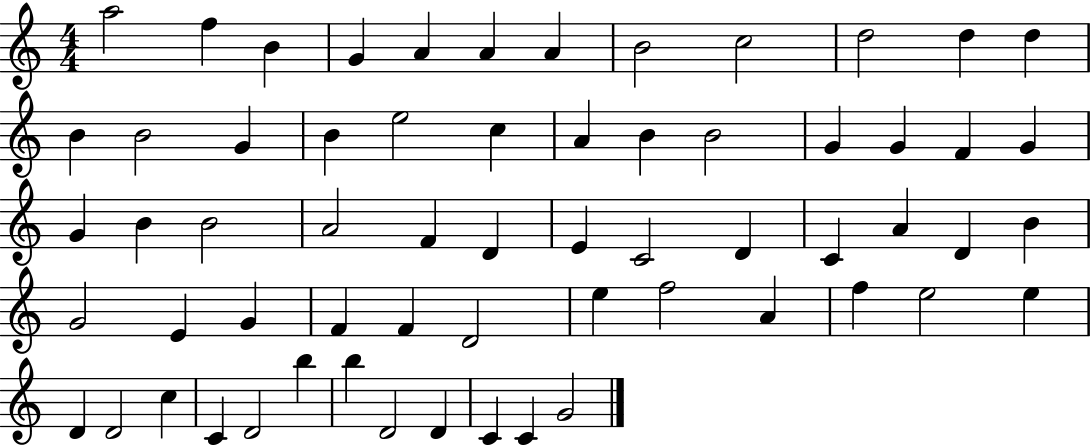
A5/h F5/q B4/q G4/q A4/q A4/q A4/q B4/h C5/h D5/h D5/q D5/q B4/q B4/h G4/q B4/q E5/h C5/q A4/q B4/q B4/h G4/q G4/q F4/q G4/q G4/q B4/q B4/h A4/h F4/q D4/q E4/q C4/h D4/q C4/q A4/q D4/q B4/q G4/h E4/q G4/q F4/q F4/q D4/h E5/q F5/h A4/q F5/q E5/h E5/q D4/q D4/h C5/q C4/q D4/h B5/q B5/q D4/h D4/q C4/q C4/q G4/h